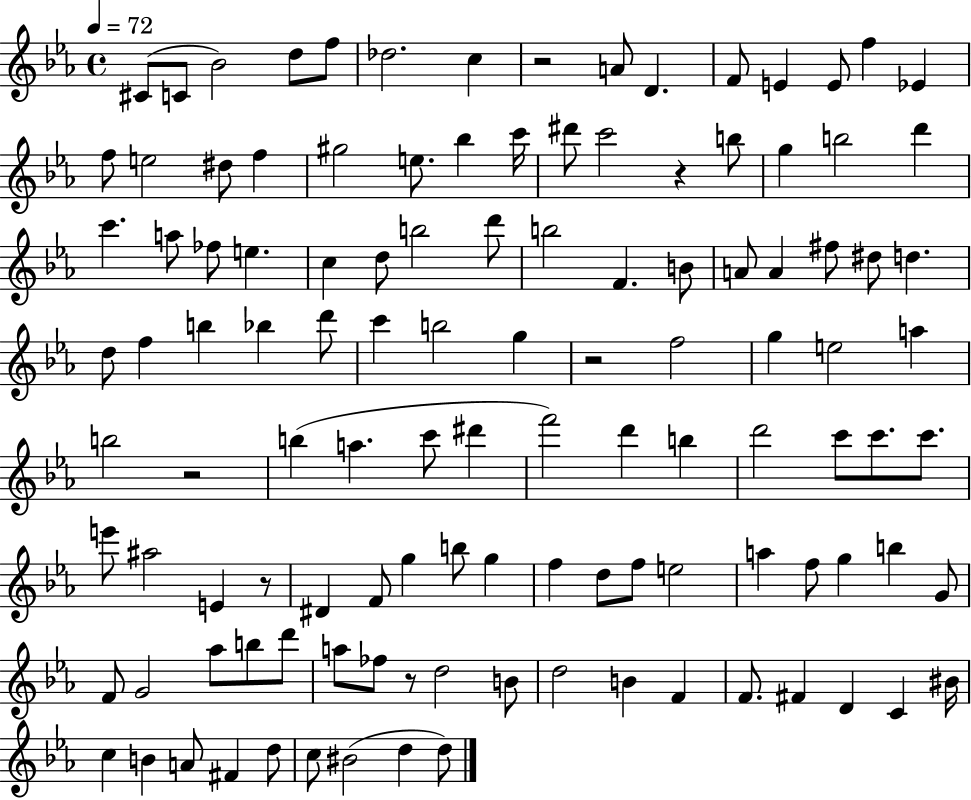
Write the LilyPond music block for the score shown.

{
  \clef treble
  \time 4/4
  \defaultTimeSignature
  \key ees \major
  \tempo 4 = 72
  cis'8( c'8 bes'2) d''8 f''8 | des''2. c''4 | r2 a'8 d'4. | f'8 e'4 e'8 f''4 ees'4 | \break f''8 e''2 dis''8 f''4 | gis''2 e''8. bes''4 c'''16 | dis'''8 c'''2 r4 b''8 | g''4 b''2 d'''4 | \break c'''4. a''8 fes''8 e''4. | c''4 d''8 b''2 d'''8 | b''2 f'4. b'8 | a'8 a'4 fis''8 dis''8 d''4. | \break d''8 f''4 b''4 bes''4 d'''8 | c'''4 b''2 g''4 | r2 f''2 | g''4 e''2 a''4 | \break b''2 r2 | b''4( a''4. c'''8 dis'''4 | f'''2) d'''4 b''4 | d'''2 c'''8 c'''8. c'''8. | \break e'''8 ais''2 e'4 r8 | dis'4 f'8 g''4 b''8 g''4 | f''4 d''8 f''8 e''2 | a''4 f''8 g''4 b''4 g'8 | \break f'8 g'2 aes''8 b''8 d'''8 | a''8 fes''8 r8 d''2 b'8 | d''2 b'4 f'4 | f'8. fis'4 d'4 c'4 bis'16 | \break c''4 b'4 a'8 fis'4 d''8 | c''8 bis'2( d''4 d''8) | \bar "|."
}